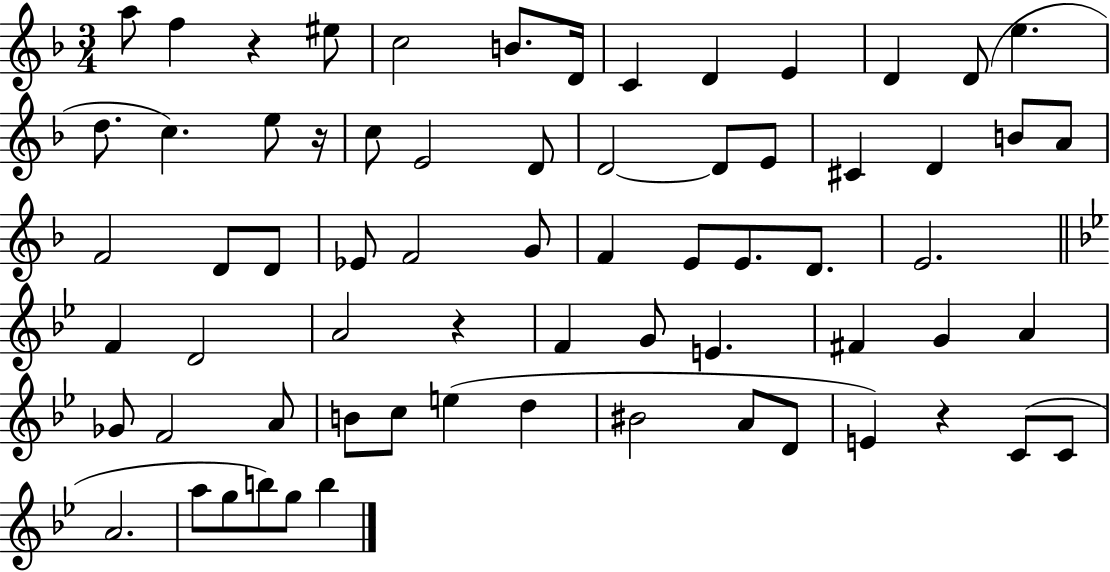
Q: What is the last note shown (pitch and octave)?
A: B5